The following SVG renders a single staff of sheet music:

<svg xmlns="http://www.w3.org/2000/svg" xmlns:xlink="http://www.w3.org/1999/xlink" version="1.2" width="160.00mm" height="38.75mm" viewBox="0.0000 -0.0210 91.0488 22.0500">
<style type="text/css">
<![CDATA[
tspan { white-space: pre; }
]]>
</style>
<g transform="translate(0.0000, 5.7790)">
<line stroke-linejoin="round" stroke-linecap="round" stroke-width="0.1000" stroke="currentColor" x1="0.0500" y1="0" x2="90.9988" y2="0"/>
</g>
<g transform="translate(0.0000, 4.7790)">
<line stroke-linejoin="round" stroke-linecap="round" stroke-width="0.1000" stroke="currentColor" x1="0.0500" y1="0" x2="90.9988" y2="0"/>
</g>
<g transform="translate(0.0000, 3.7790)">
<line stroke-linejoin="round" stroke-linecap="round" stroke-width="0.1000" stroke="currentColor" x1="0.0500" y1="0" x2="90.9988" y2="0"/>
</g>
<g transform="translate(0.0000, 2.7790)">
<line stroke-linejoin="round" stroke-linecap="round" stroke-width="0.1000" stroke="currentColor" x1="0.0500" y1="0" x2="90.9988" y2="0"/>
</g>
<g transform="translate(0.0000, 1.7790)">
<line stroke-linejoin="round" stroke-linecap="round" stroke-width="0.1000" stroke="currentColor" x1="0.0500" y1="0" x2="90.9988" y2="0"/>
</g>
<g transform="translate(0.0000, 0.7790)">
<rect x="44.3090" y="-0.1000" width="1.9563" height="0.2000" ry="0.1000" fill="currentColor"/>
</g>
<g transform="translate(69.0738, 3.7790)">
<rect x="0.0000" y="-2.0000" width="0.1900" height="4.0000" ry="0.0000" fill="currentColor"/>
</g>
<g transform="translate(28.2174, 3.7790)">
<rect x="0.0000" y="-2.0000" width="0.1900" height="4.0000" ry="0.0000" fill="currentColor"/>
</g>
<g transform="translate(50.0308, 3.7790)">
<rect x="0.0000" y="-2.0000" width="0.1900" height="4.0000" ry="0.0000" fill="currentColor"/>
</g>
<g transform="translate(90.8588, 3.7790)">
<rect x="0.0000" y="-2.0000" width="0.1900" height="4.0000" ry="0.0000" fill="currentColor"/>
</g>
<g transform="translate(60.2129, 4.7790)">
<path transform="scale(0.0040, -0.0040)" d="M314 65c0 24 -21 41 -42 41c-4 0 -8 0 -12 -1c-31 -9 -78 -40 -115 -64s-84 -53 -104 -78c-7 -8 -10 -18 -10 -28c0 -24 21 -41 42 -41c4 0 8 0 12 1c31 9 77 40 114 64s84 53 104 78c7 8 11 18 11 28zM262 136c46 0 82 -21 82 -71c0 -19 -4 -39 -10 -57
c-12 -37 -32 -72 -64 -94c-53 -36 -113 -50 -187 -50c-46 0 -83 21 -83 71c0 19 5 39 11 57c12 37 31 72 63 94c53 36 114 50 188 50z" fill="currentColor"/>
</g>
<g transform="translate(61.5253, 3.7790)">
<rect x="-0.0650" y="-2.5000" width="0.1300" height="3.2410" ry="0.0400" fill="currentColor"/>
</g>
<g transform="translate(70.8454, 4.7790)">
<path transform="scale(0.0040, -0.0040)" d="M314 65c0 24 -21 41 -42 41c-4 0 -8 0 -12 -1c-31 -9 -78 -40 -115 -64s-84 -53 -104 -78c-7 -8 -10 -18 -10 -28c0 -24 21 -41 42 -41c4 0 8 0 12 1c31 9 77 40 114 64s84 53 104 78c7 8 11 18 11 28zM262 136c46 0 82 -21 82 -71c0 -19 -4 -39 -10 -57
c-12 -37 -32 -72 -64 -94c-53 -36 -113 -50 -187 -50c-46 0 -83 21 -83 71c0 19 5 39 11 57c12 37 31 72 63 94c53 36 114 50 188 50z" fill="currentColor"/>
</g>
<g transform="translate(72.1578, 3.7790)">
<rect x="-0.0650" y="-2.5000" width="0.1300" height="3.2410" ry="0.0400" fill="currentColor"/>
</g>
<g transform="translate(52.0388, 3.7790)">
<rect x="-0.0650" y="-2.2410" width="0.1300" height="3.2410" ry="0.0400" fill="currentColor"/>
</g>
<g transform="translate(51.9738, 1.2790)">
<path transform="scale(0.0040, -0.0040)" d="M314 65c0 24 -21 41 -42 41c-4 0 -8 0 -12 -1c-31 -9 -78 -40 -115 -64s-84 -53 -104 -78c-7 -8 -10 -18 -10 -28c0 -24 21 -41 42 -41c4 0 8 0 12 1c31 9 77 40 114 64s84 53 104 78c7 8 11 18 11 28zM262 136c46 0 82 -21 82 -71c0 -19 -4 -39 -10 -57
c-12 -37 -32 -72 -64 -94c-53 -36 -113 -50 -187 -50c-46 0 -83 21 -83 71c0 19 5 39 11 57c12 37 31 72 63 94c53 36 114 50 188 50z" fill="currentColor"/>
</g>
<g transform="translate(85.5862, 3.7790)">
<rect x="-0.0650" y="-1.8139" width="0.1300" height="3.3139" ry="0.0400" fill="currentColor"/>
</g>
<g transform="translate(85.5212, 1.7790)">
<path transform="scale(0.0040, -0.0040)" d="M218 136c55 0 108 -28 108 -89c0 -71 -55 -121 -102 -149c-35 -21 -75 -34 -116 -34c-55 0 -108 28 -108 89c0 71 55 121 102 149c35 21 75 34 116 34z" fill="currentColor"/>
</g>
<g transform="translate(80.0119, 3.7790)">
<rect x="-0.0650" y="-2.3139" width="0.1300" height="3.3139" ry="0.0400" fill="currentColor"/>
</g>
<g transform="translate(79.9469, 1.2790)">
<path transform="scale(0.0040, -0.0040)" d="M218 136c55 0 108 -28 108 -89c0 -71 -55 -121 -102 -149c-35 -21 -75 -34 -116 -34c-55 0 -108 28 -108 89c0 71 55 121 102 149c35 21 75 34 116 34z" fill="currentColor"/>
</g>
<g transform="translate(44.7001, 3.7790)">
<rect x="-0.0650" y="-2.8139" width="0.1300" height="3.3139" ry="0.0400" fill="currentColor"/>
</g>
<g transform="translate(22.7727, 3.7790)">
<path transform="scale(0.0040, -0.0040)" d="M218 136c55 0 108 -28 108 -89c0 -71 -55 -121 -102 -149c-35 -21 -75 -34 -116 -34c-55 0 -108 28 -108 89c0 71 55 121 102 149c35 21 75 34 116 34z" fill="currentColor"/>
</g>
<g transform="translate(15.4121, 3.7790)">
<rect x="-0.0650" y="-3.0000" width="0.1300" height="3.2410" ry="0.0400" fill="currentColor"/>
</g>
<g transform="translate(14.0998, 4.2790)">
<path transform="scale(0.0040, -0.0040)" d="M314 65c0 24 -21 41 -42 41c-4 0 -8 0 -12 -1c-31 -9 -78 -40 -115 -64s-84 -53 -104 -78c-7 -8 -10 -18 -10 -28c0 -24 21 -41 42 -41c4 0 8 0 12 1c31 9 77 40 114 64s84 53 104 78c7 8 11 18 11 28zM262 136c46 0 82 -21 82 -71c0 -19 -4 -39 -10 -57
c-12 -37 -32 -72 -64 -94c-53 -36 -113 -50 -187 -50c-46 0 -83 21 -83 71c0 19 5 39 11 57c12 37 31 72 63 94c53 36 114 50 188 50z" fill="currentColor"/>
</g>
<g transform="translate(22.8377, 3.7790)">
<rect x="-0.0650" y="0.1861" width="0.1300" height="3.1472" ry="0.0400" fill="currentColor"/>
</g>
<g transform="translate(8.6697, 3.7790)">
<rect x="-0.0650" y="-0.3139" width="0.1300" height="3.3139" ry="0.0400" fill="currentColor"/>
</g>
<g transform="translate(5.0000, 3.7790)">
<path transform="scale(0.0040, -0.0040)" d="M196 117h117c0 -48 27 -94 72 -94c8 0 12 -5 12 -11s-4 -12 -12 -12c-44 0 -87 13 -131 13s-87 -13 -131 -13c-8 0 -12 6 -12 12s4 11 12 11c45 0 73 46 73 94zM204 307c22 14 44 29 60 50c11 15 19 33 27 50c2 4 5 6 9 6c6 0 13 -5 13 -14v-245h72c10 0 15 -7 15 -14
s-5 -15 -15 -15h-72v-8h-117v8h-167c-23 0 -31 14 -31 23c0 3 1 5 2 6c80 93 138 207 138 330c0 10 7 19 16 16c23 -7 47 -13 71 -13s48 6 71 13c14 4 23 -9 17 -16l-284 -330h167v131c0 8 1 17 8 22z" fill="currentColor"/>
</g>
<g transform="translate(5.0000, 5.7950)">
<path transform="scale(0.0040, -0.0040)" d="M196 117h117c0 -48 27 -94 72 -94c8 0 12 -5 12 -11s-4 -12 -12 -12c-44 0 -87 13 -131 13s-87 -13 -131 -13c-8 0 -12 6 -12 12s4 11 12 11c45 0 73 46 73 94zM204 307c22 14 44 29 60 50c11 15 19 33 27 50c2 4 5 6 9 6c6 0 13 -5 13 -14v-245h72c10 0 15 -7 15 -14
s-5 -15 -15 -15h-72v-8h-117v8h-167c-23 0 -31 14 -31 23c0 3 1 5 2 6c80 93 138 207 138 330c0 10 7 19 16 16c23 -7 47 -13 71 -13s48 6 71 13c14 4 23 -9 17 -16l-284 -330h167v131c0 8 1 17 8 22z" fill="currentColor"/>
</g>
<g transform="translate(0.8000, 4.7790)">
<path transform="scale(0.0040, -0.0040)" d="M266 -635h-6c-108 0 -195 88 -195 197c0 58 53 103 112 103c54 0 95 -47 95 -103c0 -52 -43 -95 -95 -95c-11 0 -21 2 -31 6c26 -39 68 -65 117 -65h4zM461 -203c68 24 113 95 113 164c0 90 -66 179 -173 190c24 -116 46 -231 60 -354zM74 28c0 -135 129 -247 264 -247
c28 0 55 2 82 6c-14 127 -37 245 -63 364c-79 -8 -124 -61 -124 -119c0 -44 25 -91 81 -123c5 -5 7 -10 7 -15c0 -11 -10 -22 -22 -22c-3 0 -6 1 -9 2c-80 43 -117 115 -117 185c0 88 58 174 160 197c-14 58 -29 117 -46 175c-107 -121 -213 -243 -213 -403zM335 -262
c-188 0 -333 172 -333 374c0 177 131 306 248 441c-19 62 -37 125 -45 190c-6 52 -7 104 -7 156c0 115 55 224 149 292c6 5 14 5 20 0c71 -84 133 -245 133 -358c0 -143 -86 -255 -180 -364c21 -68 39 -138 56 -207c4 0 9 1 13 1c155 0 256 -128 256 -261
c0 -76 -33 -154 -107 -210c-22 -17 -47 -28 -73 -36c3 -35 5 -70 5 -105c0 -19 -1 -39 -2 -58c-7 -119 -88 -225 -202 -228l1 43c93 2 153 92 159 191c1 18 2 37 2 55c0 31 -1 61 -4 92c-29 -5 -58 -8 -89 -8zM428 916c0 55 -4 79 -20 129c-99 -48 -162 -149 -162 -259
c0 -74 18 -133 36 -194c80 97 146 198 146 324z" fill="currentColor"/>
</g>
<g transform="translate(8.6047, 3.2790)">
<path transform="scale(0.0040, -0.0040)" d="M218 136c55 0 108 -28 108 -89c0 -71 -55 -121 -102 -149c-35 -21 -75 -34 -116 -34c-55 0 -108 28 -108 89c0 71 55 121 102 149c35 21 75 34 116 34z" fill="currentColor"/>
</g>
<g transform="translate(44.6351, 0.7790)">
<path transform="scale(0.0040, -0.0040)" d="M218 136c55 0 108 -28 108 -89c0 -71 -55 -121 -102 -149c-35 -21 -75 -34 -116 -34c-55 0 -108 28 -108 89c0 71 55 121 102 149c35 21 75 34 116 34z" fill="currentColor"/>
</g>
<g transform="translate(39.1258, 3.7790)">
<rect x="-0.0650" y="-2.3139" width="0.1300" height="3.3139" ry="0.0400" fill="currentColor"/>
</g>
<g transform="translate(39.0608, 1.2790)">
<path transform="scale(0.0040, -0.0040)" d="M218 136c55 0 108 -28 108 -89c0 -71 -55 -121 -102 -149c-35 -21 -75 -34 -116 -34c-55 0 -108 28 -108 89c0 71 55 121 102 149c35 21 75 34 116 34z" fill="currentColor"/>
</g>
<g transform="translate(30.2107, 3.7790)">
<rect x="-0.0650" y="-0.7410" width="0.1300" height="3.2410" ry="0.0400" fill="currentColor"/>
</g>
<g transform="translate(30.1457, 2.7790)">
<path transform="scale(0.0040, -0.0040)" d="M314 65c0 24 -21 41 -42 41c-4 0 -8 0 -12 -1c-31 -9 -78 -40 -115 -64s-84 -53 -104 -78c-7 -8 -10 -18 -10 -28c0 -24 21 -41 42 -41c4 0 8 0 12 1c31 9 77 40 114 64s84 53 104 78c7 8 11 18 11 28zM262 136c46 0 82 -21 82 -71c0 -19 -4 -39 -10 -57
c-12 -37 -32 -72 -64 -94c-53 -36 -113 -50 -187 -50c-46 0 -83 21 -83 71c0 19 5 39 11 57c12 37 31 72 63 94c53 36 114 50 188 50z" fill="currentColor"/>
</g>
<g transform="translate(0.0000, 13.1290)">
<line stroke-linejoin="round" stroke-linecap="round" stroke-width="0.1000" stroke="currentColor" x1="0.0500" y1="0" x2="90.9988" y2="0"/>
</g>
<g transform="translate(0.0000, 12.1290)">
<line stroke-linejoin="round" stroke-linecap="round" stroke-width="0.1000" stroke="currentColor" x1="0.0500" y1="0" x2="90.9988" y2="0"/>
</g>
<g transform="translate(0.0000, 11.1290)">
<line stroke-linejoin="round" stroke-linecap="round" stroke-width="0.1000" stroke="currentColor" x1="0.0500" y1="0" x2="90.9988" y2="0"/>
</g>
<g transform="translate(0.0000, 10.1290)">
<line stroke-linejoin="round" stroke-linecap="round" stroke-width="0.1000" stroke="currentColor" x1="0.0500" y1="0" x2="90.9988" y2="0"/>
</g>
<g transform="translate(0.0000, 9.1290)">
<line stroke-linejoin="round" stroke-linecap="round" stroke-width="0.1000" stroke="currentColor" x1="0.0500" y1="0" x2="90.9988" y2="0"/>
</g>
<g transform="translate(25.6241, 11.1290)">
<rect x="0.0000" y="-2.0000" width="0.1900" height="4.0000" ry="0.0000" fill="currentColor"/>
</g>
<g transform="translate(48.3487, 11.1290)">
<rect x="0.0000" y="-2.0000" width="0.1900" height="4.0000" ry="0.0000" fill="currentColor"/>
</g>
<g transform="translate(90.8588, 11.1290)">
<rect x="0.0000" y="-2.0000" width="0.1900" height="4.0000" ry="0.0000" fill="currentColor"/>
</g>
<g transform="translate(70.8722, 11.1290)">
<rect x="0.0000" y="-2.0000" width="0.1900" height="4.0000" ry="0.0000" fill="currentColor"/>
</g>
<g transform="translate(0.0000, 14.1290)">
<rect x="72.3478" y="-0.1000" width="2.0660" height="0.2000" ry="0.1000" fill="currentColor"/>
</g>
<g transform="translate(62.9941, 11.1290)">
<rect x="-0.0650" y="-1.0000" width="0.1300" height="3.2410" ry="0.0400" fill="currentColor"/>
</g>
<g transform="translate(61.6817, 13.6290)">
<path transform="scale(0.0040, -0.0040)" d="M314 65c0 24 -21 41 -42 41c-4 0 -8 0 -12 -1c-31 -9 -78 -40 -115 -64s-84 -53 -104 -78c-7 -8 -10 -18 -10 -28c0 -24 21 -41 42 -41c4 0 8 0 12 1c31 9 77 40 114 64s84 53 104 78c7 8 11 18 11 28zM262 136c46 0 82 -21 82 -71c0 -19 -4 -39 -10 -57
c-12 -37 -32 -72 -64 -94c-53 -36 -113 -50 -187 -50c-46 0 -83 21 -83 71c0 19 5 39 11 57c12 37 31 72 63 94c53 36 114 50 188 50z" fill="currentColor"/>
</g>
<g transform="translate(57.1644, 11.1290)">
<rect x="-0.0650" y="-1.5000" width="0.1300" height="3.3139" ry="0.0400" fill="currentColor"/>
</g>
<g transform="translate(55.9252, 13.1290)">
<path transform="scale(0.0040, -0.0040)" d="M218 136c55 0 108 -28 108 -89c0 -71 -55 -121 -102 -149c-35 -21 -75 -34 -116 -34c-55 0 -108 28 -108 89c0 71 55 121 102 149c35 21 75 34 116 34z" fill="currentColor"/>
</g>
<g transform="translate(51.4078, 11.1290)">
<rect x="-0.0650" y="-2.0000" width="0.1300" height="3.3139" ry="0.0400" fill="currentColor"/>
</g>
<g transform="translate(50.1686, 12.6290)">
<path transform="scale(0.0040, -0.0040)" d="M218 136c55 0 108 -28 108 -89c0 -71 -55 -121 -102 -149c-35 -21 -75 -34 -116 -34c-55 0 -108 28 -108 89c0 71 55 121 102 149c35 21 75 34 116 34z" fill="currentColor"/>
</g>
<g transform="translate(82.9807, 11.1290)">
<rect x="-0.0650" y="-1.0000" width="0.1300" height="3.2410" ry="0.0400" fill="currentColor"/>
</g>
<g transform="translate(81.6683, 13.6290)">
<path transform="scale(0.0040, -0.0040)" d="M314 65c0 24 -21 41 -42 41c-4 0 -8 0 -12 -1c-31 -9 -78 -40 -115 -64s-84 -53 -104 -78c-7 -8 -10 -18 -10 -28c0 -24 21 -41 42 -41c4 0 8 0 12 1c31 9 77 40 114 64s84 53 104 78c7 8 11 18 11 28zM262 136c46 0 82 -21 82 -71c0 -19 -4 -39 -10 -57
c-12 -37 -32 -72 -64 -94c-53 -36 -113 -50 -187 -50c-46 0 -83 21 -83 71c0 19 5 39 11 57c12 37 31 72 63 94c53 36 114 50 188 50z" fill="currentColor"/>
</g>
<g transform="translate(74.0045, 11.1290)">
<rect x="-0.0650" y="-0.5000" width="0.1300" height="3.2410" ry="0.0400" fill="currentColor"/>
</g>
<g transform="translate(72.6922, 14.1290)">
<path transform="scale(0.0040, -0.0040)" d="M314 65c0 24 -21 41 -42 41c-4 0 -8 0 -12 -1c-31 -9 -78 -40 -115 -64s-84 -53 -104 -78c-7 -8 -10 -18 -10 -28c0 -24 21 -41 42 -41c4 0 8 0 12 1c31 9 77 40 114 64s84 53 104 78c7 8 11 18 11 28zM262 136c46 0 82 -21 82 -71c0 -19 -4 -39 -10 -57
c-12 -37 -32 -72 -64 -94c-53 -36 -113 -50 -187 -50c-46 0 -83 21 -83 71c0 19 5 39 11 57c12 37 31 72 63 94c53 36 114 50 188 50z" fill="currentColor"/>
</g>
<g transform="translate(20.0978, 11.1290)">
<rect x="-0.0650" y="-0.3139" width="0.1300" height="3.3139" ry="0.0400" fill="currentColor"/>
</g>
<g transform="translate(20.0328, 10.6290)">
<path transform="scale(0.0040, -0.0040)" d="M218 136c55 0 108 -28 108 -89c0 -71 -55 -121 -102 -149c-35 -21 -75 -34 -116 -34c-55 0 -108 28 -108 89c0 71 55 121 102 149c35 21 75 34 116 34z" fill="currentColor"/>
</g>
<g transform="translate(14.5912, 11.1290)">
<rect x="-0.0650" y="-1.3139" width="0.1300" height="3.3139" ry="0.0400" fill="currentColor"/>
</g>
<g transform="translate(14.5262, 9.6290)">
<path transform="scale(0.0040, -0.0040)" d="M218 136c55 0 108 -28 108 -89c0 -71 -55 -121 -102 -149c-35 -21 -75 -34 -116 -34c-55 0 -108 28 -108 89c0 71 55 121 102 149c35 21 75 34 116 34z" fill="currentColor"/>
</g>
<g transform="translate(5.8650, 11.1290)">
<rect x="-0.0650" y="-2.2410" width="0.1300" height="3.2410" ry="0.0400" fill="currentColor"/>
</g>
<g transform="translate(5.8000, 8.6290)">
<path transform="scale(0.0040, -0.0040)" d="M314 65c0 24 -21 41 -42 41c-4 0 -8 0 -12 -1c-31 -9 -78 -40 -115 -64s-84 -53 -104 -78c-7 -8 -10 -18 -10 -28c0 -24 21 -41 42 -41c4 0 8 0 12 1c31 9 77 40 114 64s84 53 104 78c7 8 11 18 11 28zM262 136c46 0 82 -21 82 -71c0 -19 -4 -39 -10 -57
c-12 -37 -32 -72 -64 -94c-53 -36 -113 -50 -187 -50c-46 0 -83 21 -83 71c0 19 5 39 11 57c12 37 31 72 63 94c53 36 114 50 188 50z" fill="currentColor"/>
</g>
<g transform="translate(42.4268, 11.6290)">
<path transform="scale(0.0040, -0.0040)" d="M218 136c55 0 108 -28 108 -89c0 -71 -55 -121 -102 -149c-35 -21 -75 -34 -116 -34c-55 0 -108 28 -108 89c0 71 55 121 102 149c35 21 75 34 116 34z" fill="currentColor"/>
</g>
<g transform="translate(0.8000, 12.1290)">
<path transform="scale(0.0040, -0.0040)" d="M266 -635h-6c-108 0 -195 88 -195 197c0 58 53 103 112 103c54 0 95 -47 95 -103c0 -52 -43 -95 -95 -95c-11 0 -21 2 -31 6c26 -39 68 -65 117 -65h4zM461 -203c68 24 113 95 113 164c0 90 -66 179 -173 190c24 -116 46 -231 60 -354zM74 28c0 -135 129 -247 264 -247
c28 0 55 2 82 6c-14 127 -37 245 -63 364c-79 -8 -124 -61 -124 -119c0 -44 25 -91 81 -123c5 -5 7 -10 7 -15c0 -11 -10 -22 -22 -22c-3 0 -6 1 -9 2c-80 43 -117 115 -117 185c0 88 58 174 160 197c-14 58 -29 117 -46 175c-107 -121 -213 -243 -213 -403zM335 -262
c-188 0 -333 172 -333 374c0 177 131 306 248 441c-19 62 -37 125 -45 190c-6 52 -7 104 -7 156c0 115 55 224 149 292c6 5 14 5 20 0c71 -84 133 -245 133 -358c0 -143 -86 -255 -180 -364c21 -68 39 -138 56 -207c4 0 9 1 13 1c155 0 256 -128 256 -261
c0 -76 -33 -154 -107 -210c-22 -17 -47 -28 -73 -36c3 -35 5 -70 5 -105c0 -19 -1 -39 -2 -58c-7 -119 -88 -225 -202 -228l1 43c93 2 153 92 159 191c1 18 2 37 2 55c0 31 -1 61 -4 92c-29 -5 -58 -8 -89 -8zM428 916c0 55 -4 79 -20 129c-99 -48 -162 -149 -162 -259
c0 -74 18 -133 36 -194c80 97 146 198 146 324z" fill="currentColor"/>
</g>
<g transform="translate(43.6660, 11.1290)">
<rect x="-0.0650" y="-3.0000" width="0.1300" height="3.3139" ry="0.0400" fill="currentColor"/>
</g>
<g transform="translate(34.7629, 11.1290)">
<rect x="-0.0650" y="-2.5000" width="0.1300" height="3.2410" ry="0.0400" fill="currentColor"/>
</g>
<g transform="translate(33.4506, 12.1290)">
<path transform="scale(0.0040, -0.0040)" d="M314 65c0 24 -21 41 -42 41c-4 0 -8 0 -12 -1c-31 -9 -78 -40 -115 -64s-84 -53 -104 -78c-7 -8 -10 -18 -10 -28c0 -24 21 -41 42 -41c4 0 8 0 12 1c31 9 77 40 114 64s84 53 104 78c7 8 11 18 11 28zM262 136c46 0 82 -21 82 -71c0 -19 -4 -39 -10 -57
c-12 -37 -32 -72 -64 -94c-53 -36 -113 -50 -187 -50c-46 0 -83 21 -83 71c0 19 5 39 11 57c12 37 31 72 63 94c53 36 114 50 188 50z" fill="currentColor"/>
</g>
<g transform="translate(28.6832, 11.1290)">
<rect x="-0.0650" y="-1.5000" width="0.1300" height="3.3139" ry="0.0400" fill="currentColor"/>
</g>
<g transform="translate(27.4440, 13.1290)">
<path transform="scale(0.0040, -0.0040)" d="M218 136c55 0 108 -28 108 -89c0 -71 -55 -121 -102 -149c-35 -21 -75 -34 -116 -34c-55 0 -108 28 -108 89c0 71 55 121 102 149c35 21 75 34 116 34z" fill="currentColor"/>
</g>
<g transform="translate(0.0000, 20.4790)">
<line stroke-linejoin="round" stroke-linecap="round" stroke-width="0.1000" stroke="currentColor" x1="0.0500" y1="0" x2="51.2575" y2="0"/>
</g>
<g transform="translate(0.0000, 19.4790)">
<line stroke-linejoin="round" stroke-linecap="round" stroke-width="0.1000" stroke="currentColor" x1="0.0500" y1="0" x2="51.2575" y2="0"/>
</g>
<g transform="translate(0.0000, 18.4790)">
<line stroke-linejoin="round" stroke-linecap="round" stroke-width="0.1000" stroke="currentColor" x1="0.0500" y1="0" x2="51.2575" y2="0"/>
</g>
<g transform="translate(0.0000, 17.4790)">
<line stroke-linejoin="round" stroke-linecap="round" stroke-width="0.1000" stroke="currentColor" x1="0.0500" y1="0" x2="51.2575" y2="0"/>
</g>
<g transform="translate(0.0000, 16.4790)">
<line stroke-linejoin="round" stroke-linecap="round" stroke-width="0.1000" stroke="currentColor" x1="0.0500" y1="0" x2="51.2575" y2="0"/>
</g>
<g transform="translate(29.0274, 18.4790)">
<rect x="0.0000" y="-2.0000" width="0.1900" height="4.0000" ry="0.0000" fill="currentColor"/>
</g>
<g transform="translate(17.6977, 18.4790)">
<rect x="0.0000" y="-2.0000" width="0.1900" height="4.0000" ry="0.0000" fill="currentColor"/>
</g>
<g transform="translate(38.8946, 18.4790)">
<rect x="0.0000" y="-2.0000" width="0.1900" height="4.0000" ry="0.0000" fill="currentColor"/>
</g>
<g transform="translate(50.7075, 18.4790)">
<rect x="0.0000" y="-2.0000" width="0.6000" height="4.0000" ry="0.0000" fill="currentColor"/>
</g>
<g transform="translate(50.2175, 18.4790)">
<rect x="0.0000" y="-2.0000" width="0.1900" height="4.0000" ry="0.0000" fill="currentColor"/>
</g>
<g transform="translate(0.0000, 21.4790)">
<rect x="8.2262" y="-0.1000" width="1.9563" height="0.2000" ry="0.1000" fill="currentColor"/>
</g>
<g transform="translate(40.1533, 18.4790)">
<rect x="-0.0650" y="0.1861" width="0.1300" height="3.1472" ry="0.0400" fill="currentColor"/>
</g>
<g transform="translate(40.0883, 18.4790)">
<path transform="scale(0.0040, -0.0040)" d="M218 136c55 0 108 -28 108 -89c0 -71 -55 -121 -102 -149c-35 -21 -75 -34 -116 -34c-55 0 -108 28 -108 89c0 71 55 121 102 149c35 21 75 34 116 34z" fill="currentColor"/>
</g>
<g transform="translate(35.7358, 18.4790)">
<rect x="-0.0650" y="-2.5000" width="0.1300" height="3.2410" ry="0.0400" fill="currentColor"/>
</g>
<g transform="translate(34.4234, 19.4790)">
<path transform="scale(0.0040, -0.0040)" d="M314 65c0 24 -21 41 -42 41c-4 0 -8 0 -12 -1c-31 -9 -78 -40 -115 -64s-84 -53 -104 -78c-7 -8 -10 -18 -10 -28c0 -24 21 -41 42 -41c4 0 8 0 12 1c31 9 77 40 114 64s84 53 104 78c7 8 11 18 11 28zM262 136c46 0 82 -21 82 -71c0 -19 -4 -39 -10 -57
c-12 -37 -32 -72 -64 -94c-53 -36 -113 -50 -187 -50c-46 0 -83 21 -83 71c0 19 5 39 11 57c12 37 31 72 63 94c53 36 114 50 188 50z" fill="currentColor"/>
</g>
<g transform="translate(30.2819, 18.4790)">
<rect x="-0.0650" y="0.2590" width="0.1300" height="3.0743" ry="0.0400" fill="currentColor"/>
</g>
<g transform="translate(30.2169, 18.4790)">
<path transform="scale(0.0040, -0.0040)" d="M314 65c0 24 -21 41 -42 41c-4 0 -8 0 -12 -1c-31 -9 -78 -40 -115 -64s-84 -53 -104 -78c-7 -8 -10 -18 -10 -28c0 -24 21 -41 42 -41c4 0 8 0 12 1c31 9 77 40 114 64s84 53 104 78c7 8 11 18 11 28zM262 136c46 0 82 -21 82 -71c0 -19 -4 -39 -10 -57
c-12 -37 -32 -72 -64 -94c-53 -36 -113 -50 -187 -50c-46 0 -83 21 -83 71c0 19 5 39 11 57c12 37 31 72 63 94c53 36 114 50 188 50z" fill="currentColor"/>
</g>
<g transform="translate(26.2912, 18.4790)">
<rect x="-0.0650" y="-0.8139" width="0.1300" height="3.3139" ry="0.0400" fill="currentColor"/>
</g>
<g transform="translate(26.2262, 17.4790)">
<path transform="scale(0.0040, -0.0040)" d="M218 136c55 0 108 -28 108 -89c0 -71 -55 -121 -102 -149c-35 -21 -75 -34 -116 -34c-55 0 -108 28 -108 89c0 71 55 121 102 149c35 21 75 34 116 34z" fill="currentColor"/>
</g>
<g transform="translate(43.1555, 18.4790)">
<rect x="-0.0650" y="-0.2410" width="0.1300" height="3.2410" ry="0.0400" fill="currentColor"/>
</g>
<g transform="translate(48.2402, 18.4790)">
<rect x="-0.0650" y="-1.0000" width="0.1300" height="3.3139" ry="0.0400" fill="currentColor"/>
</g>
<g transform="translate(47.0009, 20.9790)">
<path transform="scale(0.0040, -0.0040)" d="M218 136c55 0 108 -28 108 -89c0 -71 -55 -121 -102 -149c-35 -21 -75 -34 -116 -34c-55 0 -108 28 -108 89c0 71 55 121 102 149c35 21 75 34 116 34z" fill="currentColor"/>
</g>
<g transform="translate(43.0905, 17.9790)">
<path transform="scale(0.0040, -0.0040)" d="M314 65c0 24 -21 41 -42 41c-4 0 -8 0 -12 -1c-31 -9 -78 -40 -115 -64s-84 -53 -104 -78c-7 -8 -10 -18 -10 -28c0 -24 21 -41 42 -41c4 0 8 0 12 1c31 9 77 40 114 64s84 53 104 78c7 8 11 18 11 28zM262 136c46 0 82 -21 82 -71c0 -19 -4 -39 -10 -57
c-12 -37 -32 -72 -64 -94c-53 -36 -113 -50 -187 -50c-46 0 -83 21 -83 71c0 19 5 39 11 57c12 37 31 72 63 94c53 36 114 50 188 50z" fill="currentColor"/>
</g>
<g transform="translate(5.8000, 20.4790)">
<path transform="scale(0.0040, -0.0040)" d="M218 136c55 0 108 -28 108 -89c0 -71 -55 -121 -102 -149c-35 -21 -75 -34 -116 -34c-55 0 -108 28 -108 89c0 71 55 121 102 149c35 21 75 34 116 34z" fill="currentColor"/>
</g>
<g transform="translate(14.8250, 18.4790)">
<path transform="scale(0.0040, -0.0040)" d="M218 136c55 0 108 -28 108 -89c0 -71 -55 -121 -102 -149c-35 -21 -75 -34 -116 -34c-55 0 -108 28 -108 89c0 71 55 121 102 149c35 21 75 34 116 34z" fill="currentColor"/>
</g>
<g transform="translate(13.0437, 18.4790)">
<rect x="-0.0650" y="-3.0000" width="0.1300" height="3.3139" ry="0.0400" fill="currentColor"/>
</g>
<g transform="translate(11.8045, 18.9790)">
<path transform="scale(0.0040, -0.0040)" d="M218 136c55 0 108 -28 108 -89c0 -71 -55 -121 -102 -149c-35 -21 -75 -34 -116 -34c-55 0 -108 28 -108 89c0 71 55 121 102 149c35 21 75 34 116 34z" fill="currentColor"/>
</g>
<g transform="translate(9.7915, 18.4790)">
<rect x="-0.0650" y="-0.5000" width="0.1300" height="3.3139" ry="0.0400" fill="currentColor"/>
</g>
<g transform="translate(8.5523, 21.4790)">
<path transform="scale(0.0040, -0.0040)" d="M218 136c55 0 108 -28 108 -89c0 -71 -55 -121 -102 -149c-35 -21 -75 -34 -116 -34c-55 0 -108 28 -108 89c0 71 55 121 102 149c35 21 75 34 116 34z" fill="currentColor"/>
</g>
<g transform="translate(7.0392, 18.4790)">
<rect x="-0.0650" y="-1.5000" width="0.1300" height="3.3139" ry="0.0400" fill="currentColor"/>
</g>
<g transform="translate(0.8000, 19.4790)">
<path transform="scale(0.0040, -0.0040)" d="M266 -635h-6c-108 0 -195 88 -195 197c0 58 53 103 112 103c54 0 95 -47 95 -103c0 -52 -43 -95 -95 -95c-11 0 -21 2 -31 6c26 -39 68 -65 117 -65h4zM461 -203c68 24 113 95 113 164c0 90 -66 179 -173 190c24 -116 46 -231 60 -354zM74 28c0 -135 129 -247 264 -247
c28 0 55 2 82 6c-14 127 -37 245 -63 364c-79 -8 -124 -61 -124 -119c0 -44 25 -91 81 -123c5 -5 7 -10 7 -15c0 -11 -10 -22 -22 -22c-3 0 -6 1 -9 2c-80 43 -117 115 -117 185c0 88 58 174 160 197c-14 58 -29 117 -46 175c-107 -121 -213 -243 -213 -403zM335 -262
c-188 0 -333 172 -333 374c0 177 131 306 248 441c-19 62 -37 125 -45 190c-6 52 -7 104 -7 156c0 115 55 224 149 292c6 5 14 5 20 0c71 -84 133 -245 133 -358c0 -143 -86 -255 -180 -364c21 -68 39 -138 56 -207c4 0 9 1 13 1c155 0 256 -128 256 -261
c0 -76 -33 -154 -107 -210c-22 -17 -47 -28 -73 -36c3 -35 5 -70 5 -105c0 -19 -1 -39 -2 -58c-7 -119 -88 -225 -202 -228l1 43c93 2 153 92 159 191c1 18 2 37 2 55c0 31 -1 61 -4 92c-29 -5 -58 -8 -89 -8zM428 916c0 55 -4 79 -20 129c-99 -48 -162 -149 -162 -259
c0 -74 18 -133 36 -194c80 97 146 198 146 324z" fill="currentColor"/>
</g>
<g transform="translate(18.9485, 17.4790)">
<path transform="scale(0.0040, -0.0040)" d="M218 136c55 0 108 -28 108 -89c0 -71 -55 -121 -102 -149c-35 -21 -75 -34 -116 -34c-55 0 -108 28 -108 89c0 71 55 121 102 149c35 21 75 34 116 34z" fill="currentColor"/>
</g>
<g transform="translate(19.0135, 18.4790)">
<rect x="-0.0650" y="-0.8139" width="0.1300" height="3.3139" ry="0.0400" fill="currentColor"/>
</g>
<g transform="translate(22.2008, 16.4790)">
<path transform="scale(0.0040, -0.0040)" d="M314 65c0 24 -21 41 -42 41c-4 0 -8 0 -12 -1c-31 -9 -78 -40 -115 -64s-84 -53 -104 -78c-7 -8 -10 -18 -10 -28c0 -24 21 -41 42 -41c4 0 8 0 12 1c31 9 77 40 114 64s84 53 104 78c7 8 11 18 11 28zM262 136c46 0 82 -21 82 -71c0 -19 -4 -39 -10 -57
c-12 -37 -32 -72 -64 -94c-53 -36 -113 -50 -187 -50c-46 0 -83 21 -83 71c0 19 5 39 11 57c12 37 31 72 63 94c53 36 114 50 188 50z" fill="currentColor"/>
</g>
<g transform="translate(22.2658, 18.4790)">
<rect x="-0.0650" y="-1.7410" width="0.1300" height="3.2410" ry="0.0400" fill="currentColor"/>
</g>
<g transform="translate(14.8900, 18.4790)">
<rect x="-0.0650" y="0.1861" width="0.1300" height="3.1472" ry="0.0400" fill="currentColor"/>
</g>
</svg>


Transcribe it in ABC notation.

X:1
T:
M:4/4
L:1/8
K:C
c2 A4 B2 | d4 g2 a2 | g4 G4 | G4 g2 f2 |
g4 e2 c2 | E2 G4 A2 | F2 E2 D4 | C4 D4 |
E2 C2 A2 B2 | d2 f4 d2 | B4 G4 | B2 c4 D2 |]